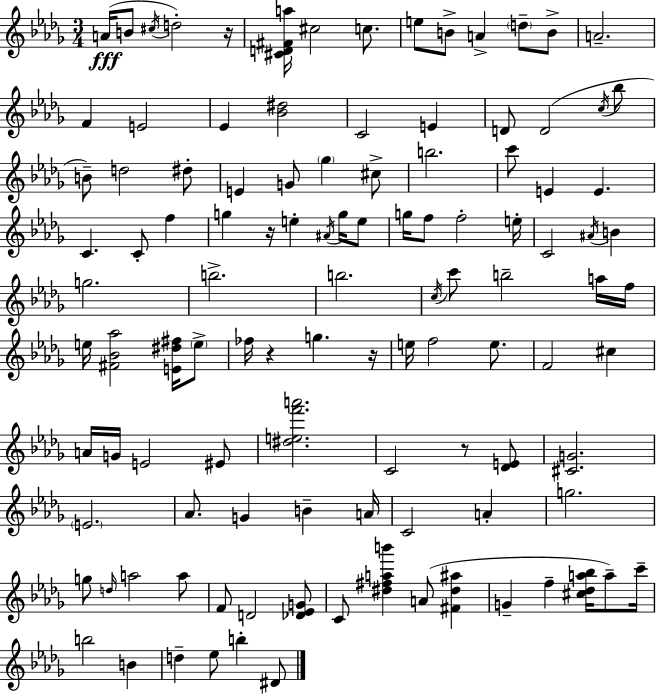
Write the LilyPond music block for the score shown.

{
  \clef treble
  \numericTimeSignature
  \time 3/4
  \key bes \minor
  a'16(\fff b'8 \acciaccatura { cis''16 } d''2-.) r16 | <cis' d' fis' a''>16 cis''2 c''8. | e''8 b'8-> a'4-> \parenthesize d''8-- b'8-> | a'2.-- | \break f'4 e'2 | ees'4 <bes' dis''>2 | c'2 e'4 | d'8 d'2( \acciaccatura { c''16 } bes''8 | \break b'8--) d''2 dis''8-. | e'4 g'8 \parenthesize ges''4 cis''8-> | b''2. | c'''8 e'4 e'4. | \break c'4. c'8-. f''4 | g''4 r16 e''4-. \acciaccatura { ais'16 } g''16 e''8 | g''16 f''8 f''2-. e''16-. | c'2 \acciaccatura { ais'16 } b'4 | \break g''2. | b''2.-> | b''2. | \acciaccatura { c''16 } c'''8 b''2-- a''16 f''16 | \break e''16 <fis' bes' aes''>2 <e' dis'' fis''>16 \parenthesize e''8-> | fes''16 r4 g''4. r16 | e''16 f''2 e''8. | f'2 cis''4 | \break a'16 g'16 e'2 eis'8 | <dis'' e'' f''' a'''>2. | c'2 r8 <des' e'>8 | <cis' g'>2. | \break \parenthesize e'2. | aes'8. g'4 b'4-- a'16 | c'2 a'4-. | g''2. | \break g''8 \grace { d''16 } a''2 a''8 | f'8 d'2 <des' ees' g'>8 | c'8 <dis'' fis'' a'' b'''>4 a'8( <fis' dis'' ais''>4 | g'4-- f''4-- <cis'' des'' a'' bes''>16 a''8--) c'''16-- | \break b''2 b'4 | d''4-- ees''8 b''4-. dis'8 | \bar "|."
}